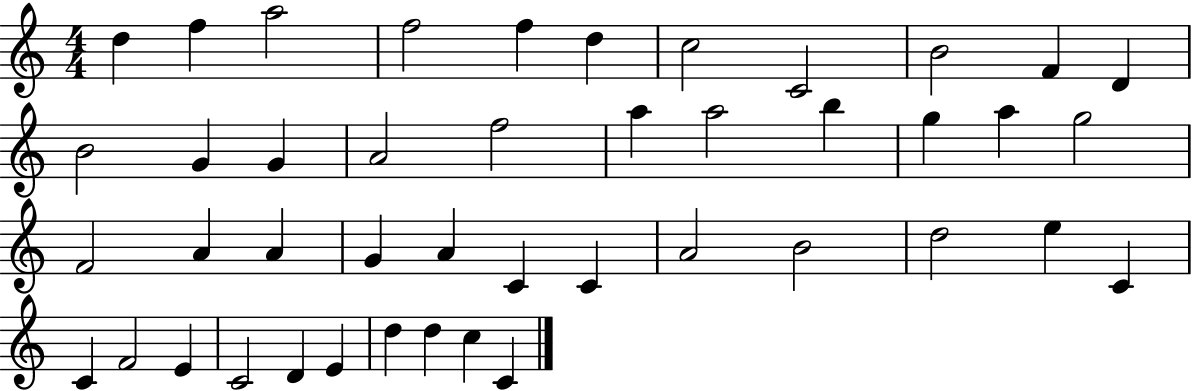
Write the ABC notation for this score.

X:1
T:
M:4/4
L:1/8
K:C
d2 f2 a4 | f4 f2 d2 | c4 C4 | B4 F2 D2 |
B4 G2 G2 | A4 f4 | a2 a4 b2 | g2 a2 g4 |
F4 A2 A2 | G2 A2 C2 C2 | A4 B4 | d4 e2 C2 |
C2 F4 E2 | C4 D2 E2 | d2 d2 c2 C2 |]